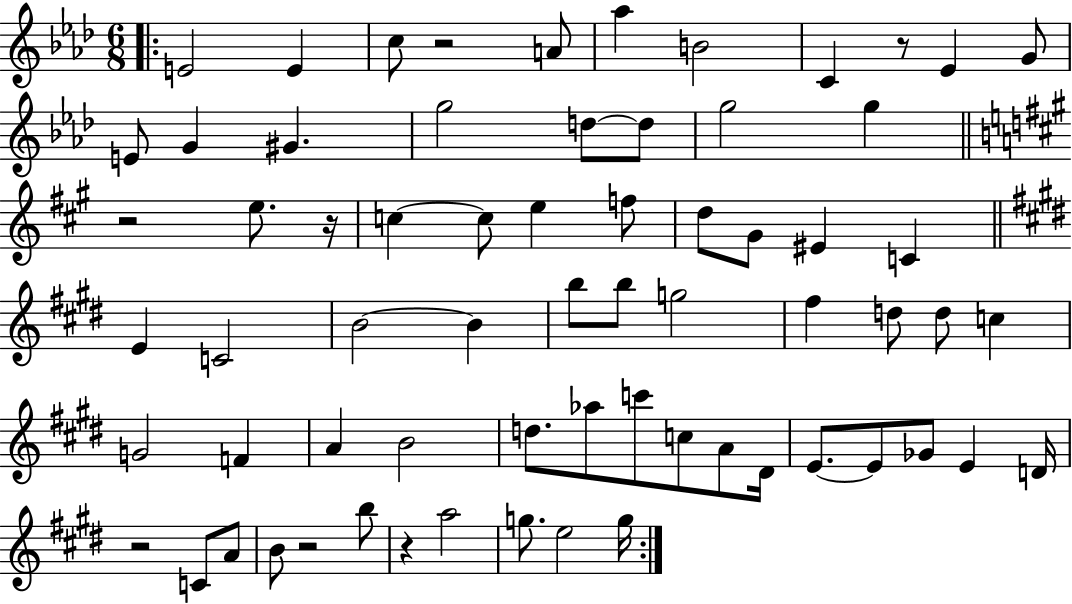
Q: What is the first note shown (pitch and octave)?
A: E4